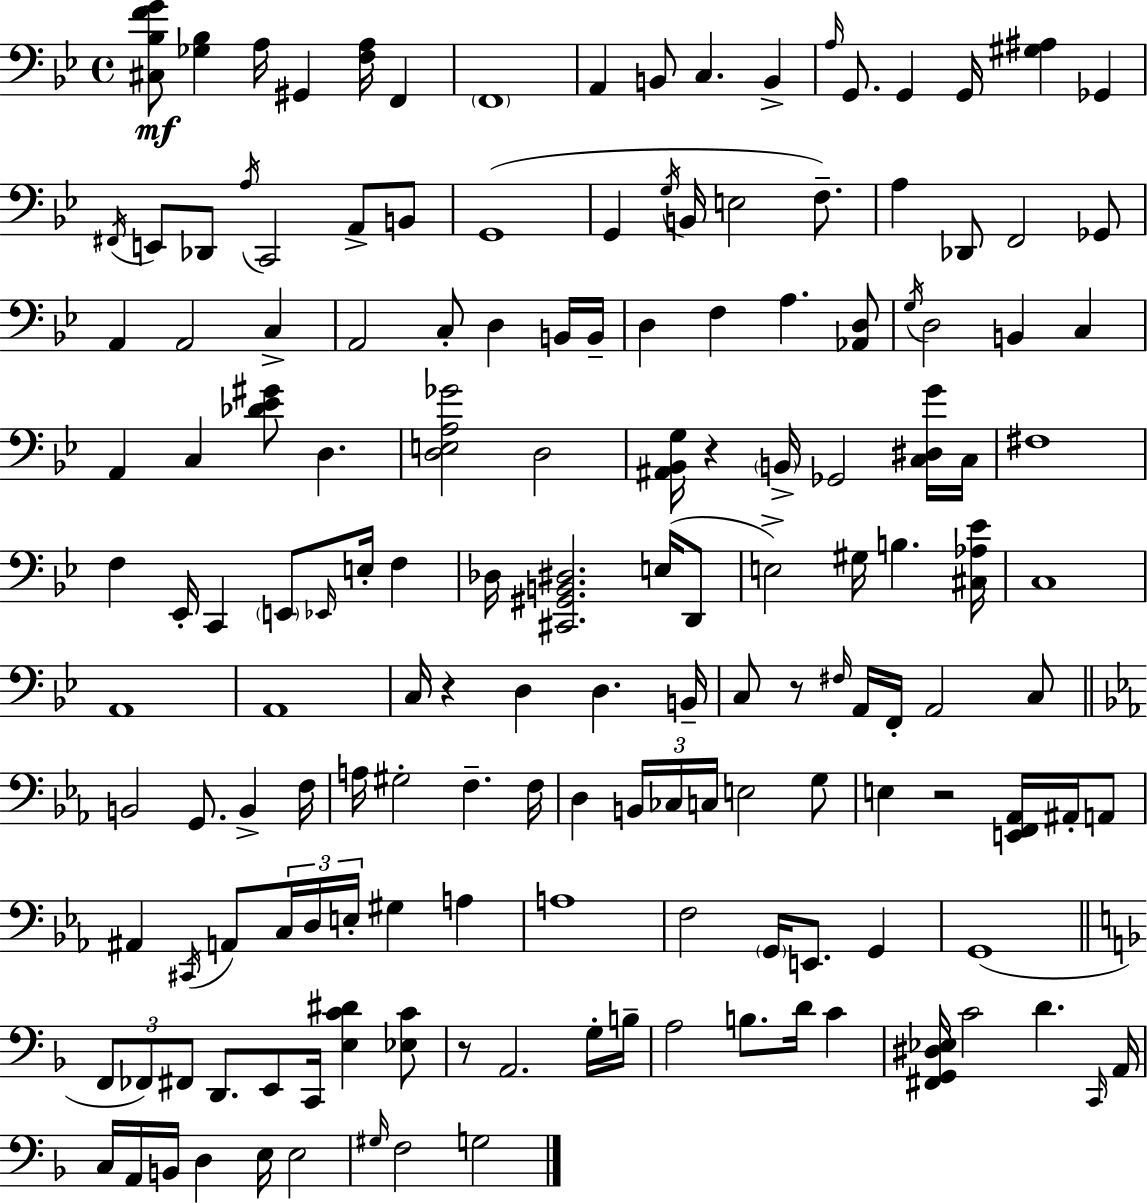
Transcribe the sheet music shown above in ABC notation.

X:1
T:
M:C
L:1/8
K:Gm clef=bass
!mf![^C,B,FG] [_G,B,]2 A,/2 ^G,,2 [F,A,]/2 F,,2 | F,,8 | A,,2 =B,, C,3 !accent!=B,,2 | {A,/2} G,,3/2 G,,2 G,,/2 [^G,^A,]2 _G,,2 |
{/^F,,/2} =E,, _D,, {/A,/2} C,,4 !accent!A,, =B,, | (G,,8 | G,,2 {/G,/2} =B,,/2 =E,4 !tenuto!F,3/2) | A,2 _D,, F,,4 _G,, |
A,,2 A,,4 !accent!C,2 | A,,4 .C, D,2 =B,,/2 !tenuto!=B,,/2 | D,2 F,2 A,3 [_A,,D,] | {/G,/2} D,4 =B,,2 C,2 |
A,,2 C,2 [_DE^G] =D,3 | [D,=E,A,_G]4 D,4 | [^A,,B,,G,]/2 z2 !accent!=B,,/2 _G,,4 [C,^D,=G]/2 C,/2 | ^F,8 |
F,2 .E,,/2 C,,2 =E,, {_E,,/2} .=E,/2 F,2 | _D,/2 [^C,,^G,,=B,,^D,]6 (=E,/2 =D,, | !accent!=E,4) ^G,/2 =B,3 [^C,_A,_E]/2 | C,8 |
A,,8 | A,,8 | C,/2 z2 D,2 D,3 !tenuto!=B,,/2 | C, z {^F,/2} A,,/2 .=F,,/2 A,,4 C, ||
K:Cm clef=bass
=B,,4 G,,3/2 !accent!=B,,2 F,/2 | =A,/2 .^G,4 !tenuto!F,3 F,/2 | D,2 (3=B,,/2 _C,/2 =C,/2 =E,4 G, | =E,2 z4 [=E,,F,,A,,]/2 .^A,,/2 =A,, |
^A,,2 {/^C,,/2} =A,, (3=C,/2 D,/2 .=E,/2 ^G,2 =A,2 | =A,8 | F,4 G,,/2 =E,,3/2 G,,2 | (G,,8 ||
K:Dm clef=bass
(3F,, _F,,) ^F,, D,,3/2 E,, C,,/2 [E,C^D]2 [_E,C] | z A,,6 .G,/2 !tenuto!=B,/2 | A,4 =B,3/2 D/2 C2 | [^F,,G,,^D,_E,]/2 C4 =D3 {C,,/2} A,,/2 |
C,/2 A,,/2 =B,,/2 D,2 E,/2 E,4 | {^G,/2} F,4 =G,4 |]